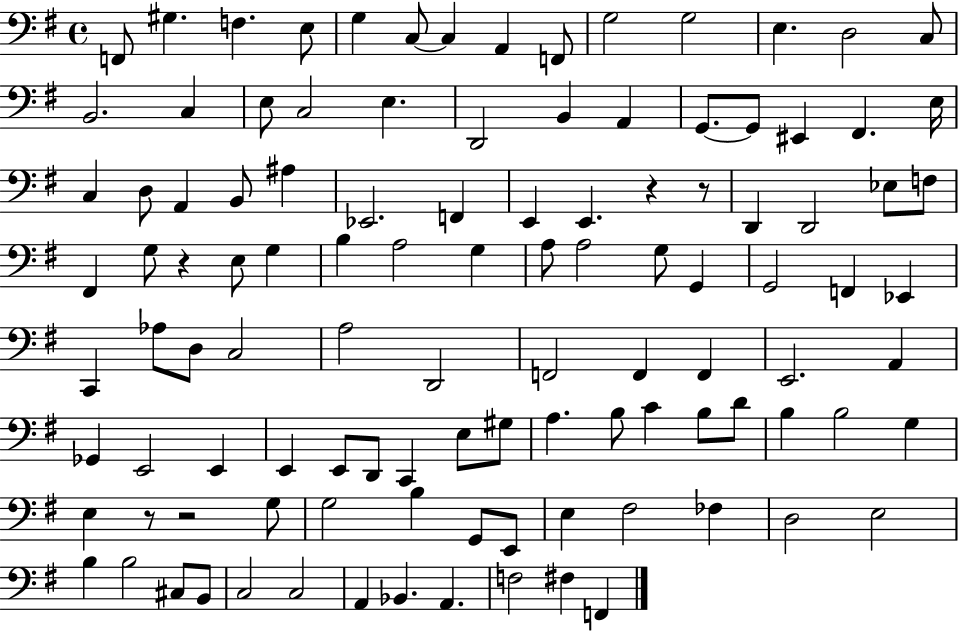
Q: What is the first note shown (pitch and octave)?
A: F2